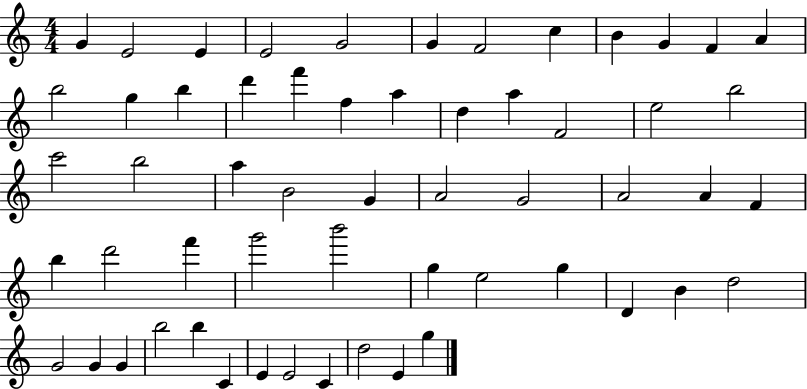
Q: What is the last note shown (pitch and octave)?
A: G5